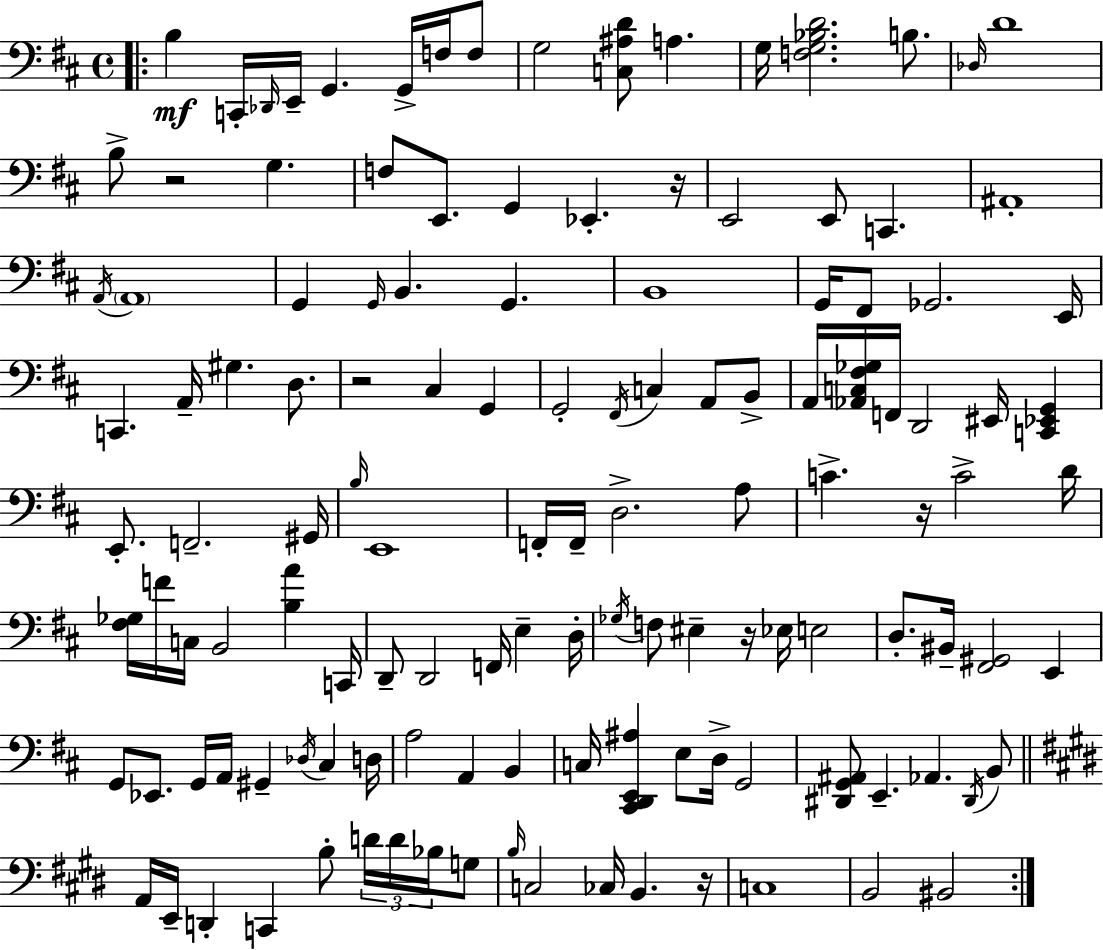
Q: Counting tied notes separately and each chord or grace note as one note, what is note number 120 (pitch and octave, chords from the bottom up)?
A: B2